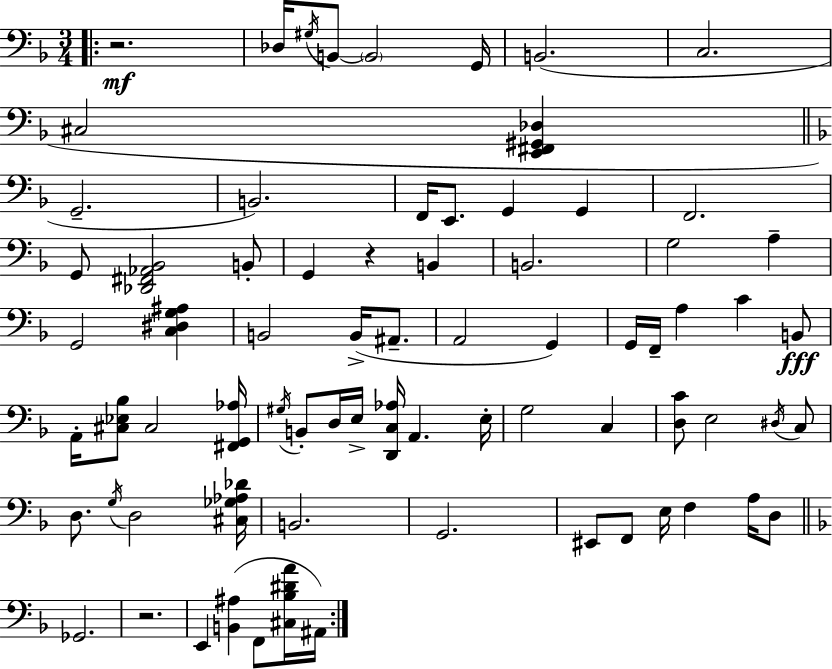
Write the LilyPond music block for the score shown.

{
  \clef bass
  \numericTimeSignature
  \time 3/4
  \key d \minor
  \repeat volta 2 { \bar ".|:" r2.\mf | des16 \acciaccatura { gis16 } b,8~ \parenthesize b,2 g,16 | b,2.( | c2. | \break cis2 <e, fis, gis, des>4 | \bar "||" \break \key f \major g,2.-- | b,2.) | f,16 e,8. g,4 g,4 | f,2. | \break g,8 <des, fis, aes, bes,>2 b,8-. | g,4 r4 b,4 | b,2. | g2 a4-- | \break g,2 <c dis g ais>4 | b,2 b,16->( ais,8.-- | a,2 g,4) | g,16 f,16-- a4 c'4 b,8\fff | \break a,16-. <cis ees bes>8 cis2 <fis, g, aes>16 | \acciaccatura { gis16 } b,8-. d16 e16-> <d, c aes>16 a,4. e16-. | g2 c4 | <d c'>8 e2 \acciaccatura { dis16 } c8 | \break d8. \acciaccatura { g16 } d2 <cis ges aes des'>16 | b,2. | g,2. | eis,8 f,8 e16 f4 a16 d8 | \break \bar "||" \break \key f \major ges,2. | r2. | e,4 <b, ais>4( f,8 <cis bes dis' a'>16 ais,16) | }
}